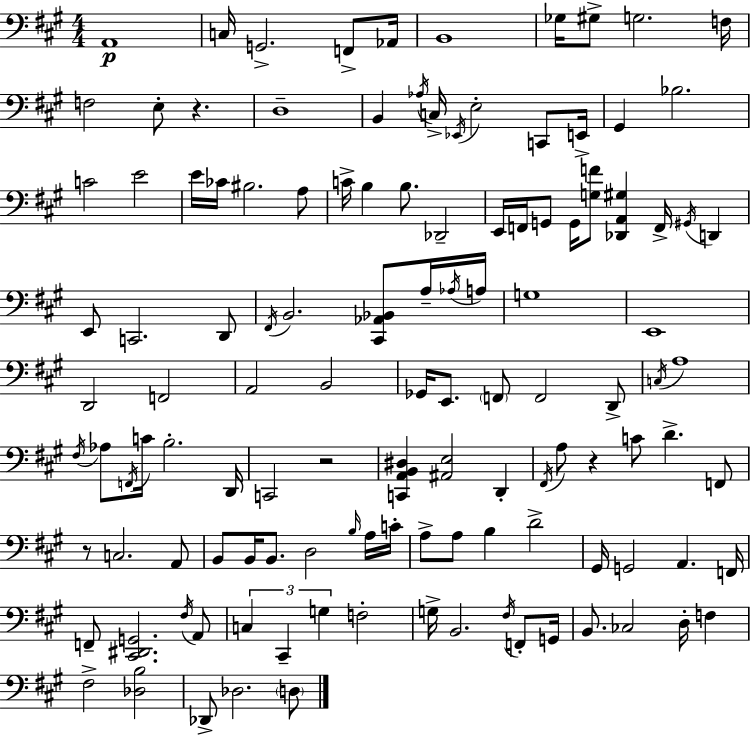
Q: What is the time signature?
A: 4/4